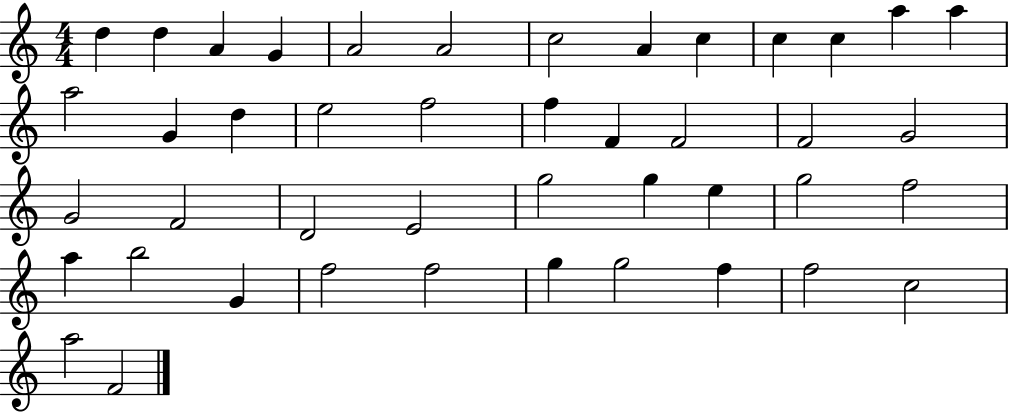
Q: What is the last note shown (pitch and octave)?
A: F4